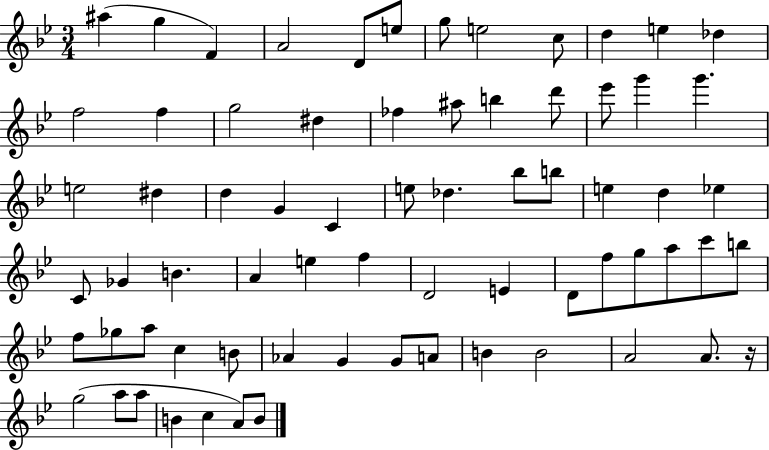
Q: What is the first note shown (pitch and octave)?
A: A#5